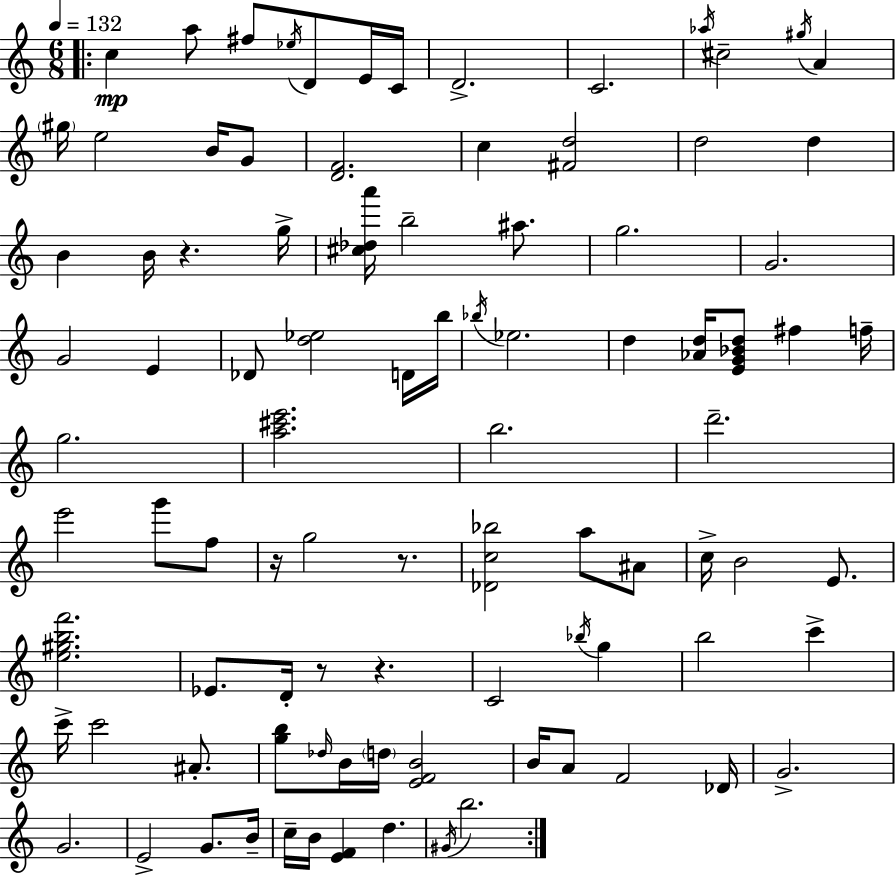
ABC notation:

X:1
T:
M:6/8
L:1/8
Q:1/4=132
K:C
|: !mp!c2 a ^f {/_e/2} D =E/2 C/2 | !accent!D6 | C6 | {/_a/2} !tenuto!^c4 {/^g/2} =A2 |
^g/2 e4 B/2 =G | [DF]6 | c2 [^Fd]4 | d4 d2 |
B2 B/2 z3 !accent!g/2 | [^c_da']/2 !tenuto!b4 ^a3/2 | g6 | G6 |
G4 E2 | _D [=d_e]4 =D/2 b/2 | {/_b/2} _e6 | d2 [_Ad]/2 [EG_Bd] ^f2 !tenuto!=f/2 |
g6 | [a^c'e']6 | b6 | !tenuto!d'6 |
e'4 g' f | z/2 g4 z3/2 | [_Dc_b]4 a ^A | !accent!c/2 B4 E3/2 |
[e^gbf']6 | _E3/2 .D/2 z z3 | C4 {/_b/2} g2 | b4 !accent!c'2 |
!accent!c'/2 c'4 .^A3/2 | [gb] {_d/2} B/2 =d/2 [EFB]4 | B/2 A F4 _D/2 | !accent!G6 |
G6 | !accent!E4 G3/2 !tenuto!B/2 | !tenuto!c/2 B/2 [EF]2 d3 | {/^G/2} b6 :|